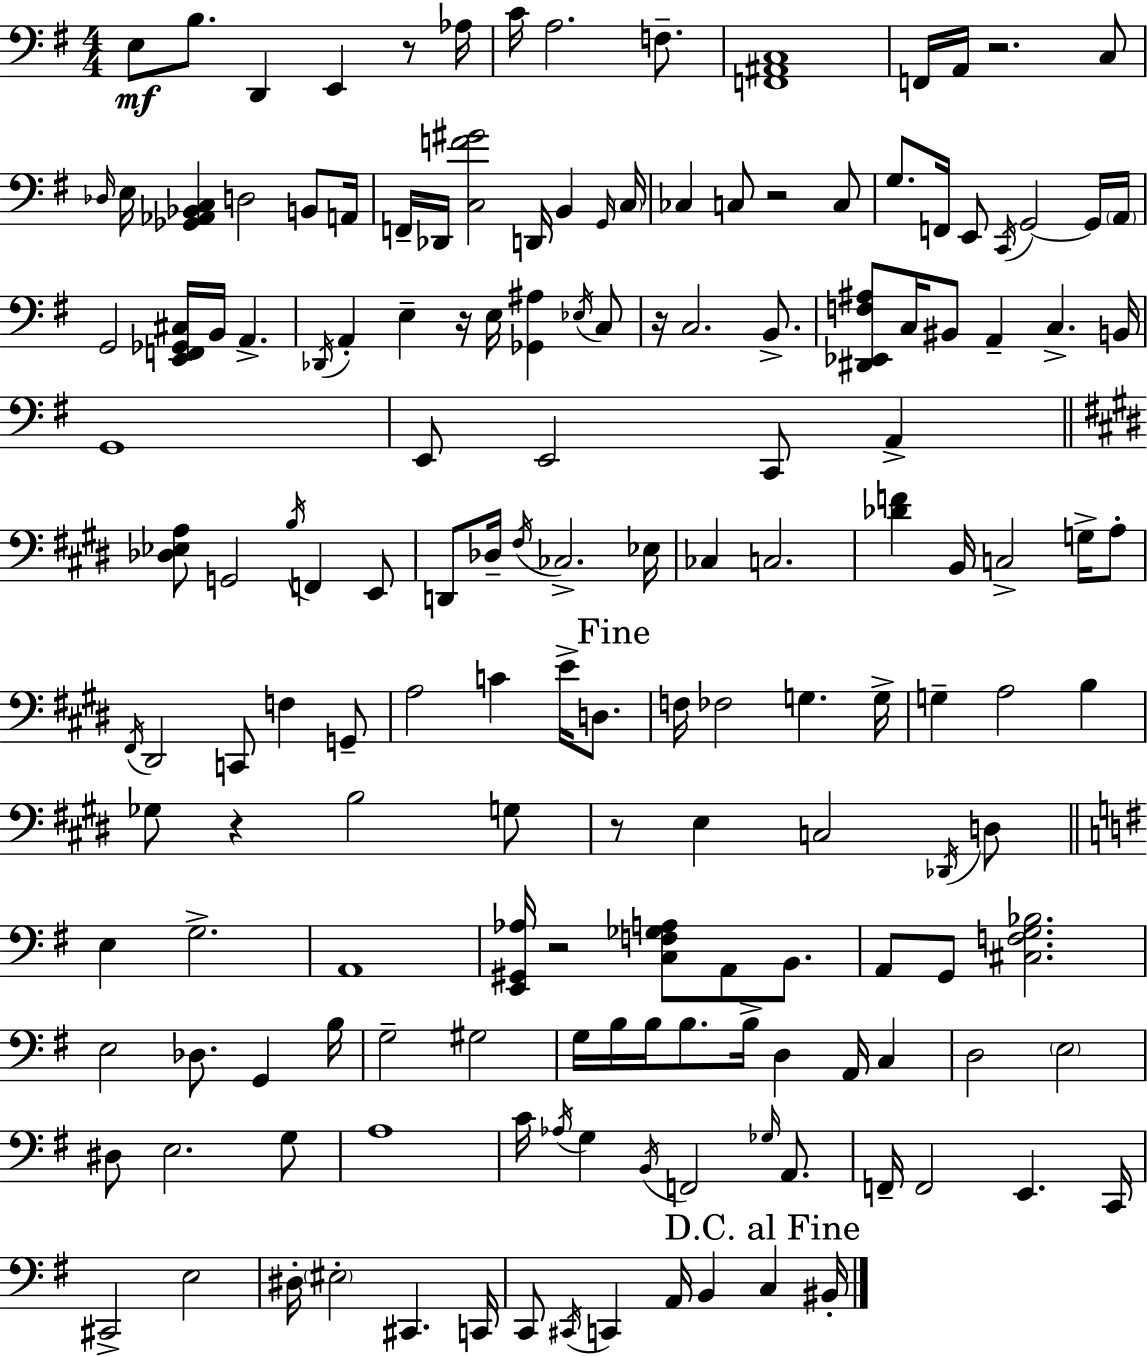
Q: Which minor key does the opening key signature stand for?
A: E minor